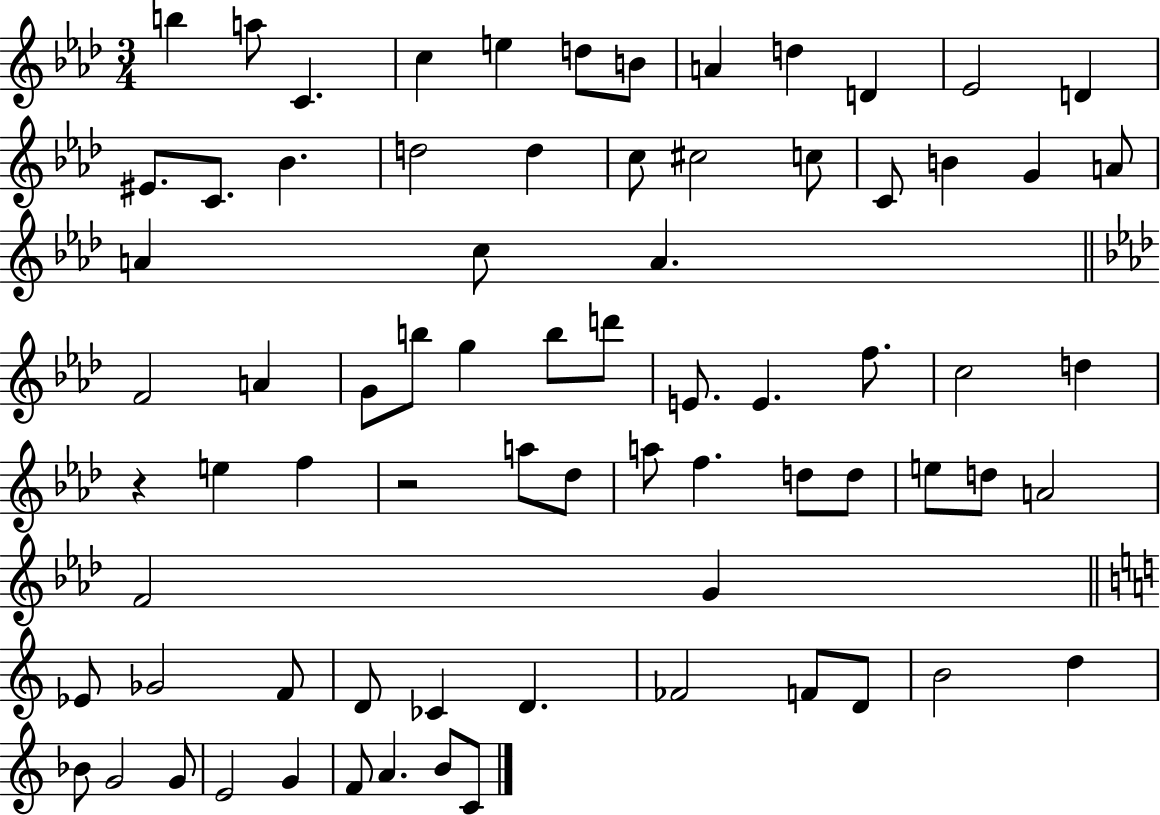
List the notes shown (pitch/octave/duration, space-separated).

B5/q A5/e C4/q. C5/q E5/q D5/e B4/e A4/q D5/q D4/q Eb4/h D4/q E#4/e. C4/e. Bb4/q. D5/h D5/q C5/e C#5/h C5/e C4/e B4/q G4/q A4/e A4/q C5/e A4/q. F4/h A4/q G4/e B5/e G5/q B5/e D6/e E4/e. E4/q. F5/e. C5/h D5/q R/q E5/q F5/q R/h A5/e Db5/e A5/e F5/q. D5/e D5/e E5/e D5/e A4/h F4/h G4/q Eb4/e Gb4/h F4/e D4/e Cb4/q D4/q. Fb4/h F4/e D4/e B4/h D5/q Bb4/e G4/h G4/e E4/h G4/q F4/e A4/q. B4/e C4/e